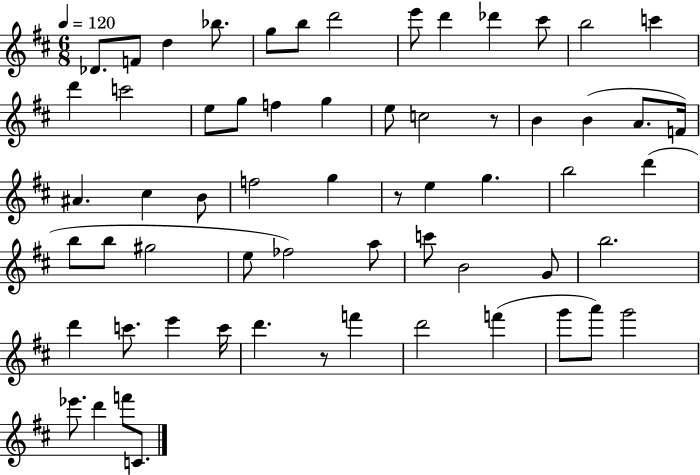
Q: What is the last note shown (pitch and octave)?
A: C4